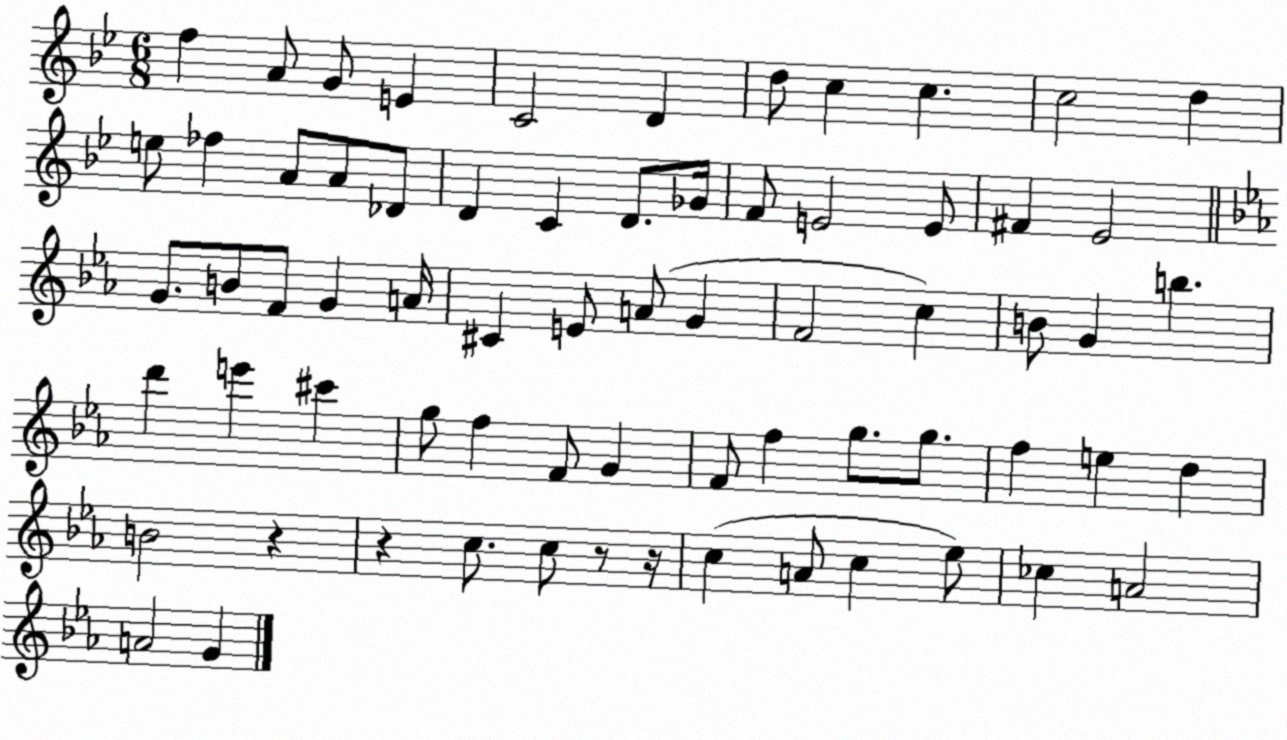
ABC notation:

X:1
T:
M:6/8
L:1/8
K:Bb
f2 A G =E2 | C4 D2 | d c2 c3 | c4 d2 |
=e _f2 A A _D | D2 C2 D3/2 _G/2 | F =E4 =E | ^F2 E4 ||
K:Eb
G3/2 =B F G2 =A/2 | ^C2 =E (=A G2 | F4 c2) | =B G2 =b3 |
d'2 =e'2 ^c'2 | g f2 F G2 | F f2 g3/2 g3/2 | f2 =e2 d2 |
=B4 z2 | z2 c3/2 c z z/2 | (c2 =A c2 e) | _c2 =A4 |
=A4 G2 |]